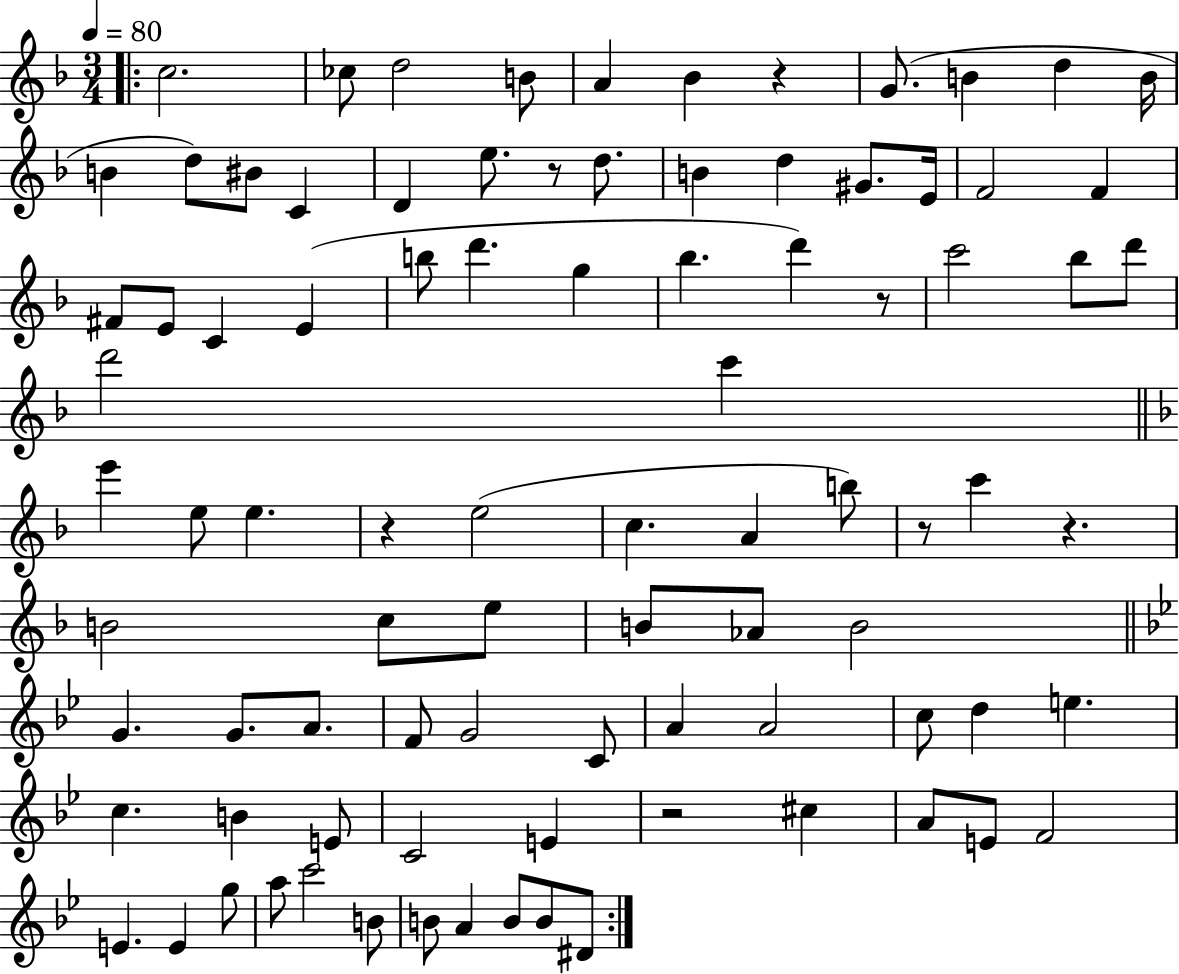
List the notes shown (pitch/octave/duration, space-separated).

C5/h. Cb5/e D5/h B4/e A4/q Bb4/q R/q G4/e. B4/q D5/q B4/s B4/q D5/e B#4/e C4/q D4/q E5/e. R/e D5/e. B4/q D5/q G#4/e. E4/s F4/h F4/q F#4/e E4/e C4/q E4/q B5/e D6/q. G5/q Bb5/q. D6/q R/e C6/h Bb5/e D6/e D6/h C6/q E6/q E5/e E5/q. R/q E5/h C5/q. A4/q B5/e R/e C6/q R/q. B4/h C5/e E5/e B4/e Ab4/e B4/h G4/q. G4/e. A4/e. F4/e G4/h C4/e A4/q A4/h C5/e D5/q E5/q. C5/q. B4/q E4/e C4/h E4/q R/h C#5/q A4/e E4/e F4/h E4/q. E4/q G5/e A5/e C6/h B4/e B4/e A4/q B4/e B4/e D#4/e